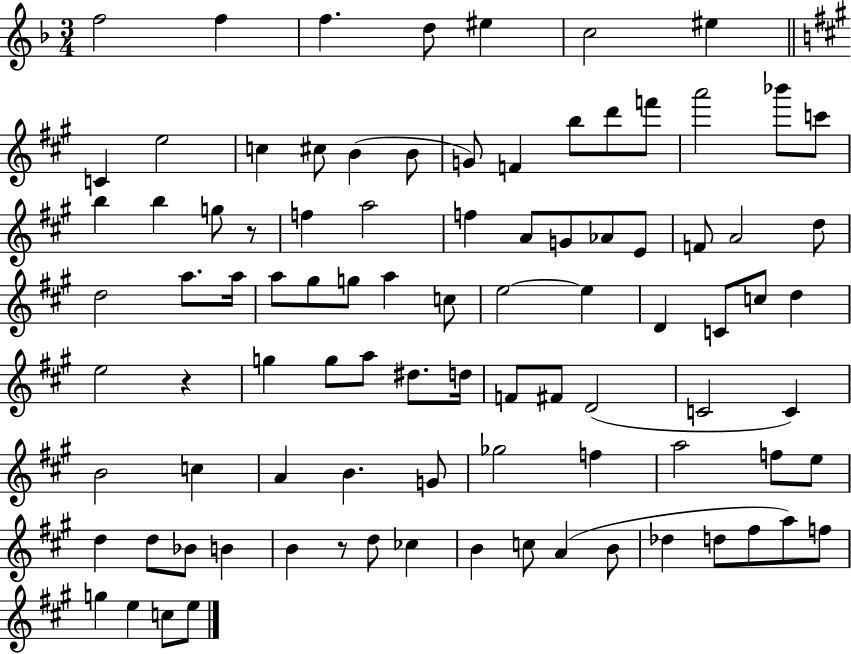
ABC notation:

X:1
T:
M:3/4
L:1/8
K:F
f4 f2 | f3 d ^e2 | c4 ^e2 ||
K:A
=C2 e4 | =c2 ^c (B2 B | =G) =F2 b d' =f' | a'4 _b' =c' |
b2 b2 =g z | =f2 a4 | =f2 A =G _A E | =F A4 d |
d4 a3/2 a/2 | a g =g a2 =c | e4- e2 | D2 =C =c d2 |
e4 z2 | =g2 =g a ^d3/2 =d/2 | =F ^F (D4 | =C4 =C2) |
B4 =c2 | A2 B3 =G | _g4 =f2 | a4 =f e |
d2 d _B =B2 | B2 z d _c2 | B2 =c (A2 B | _d2 =d f a) =f |
=g2 e2 =c e |]